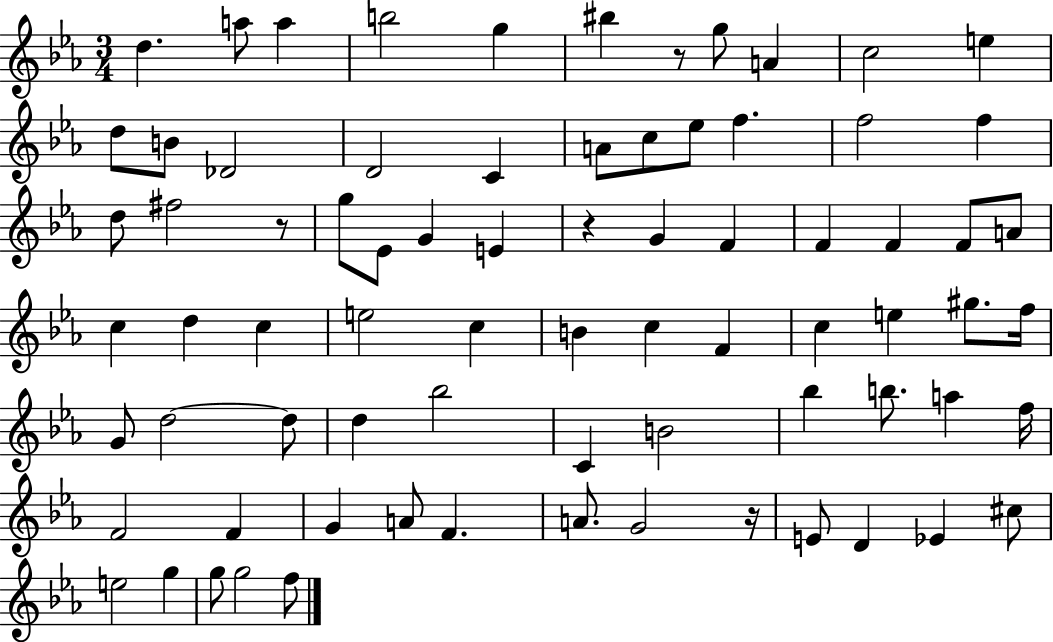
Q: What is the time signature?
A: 3/4